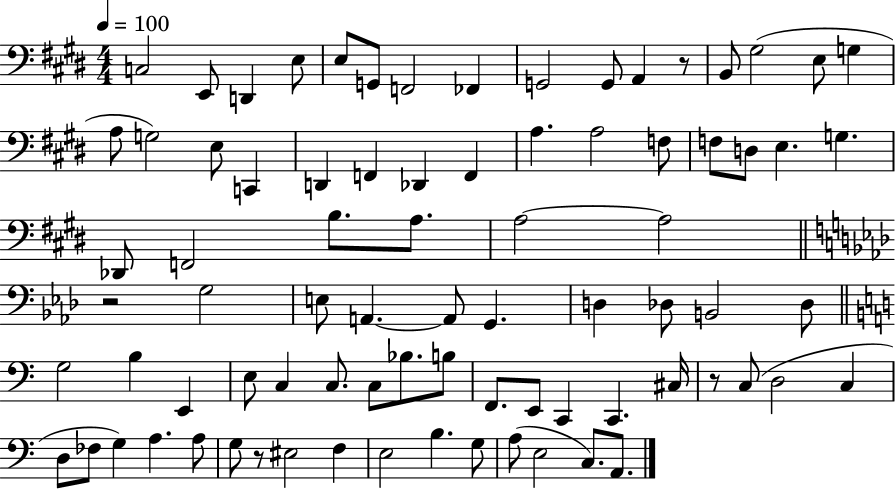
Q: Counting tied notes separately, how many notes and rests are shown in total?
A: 81